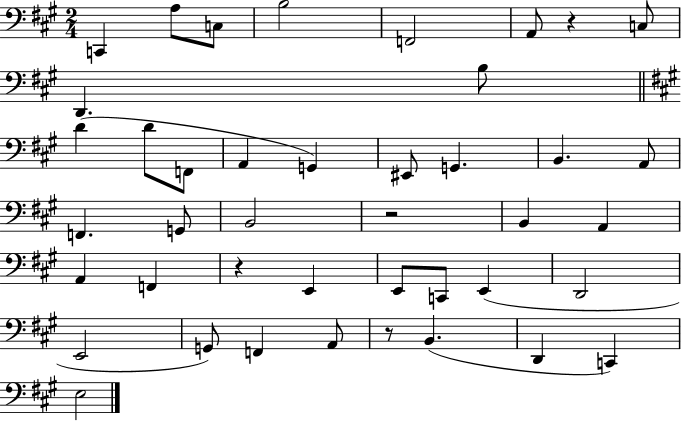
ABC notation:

X:1
T:
M:2/4
L:1/8
K:A clef=bass
=C,,2 A, =C, | B,4 | =F,,4 | A,, z2 =C, |
D,,3 B, ||
K:A clef=bass
(D2 D =F,, | A,,2 =G,,2) | ^E,, =G,,3 | B,,3 A,, |
=F,,3 =G,, | B,,4 | z4 | B,,2 A,,2 |
A,,2 =F,,2 | z2 E,,2 | E,, =C,, (E,,2 | D,,4 |
E,,4 | =G,,) =F,,2 A,, | z (B,,3 | D,,2 =C,,2) |
E,4 |]